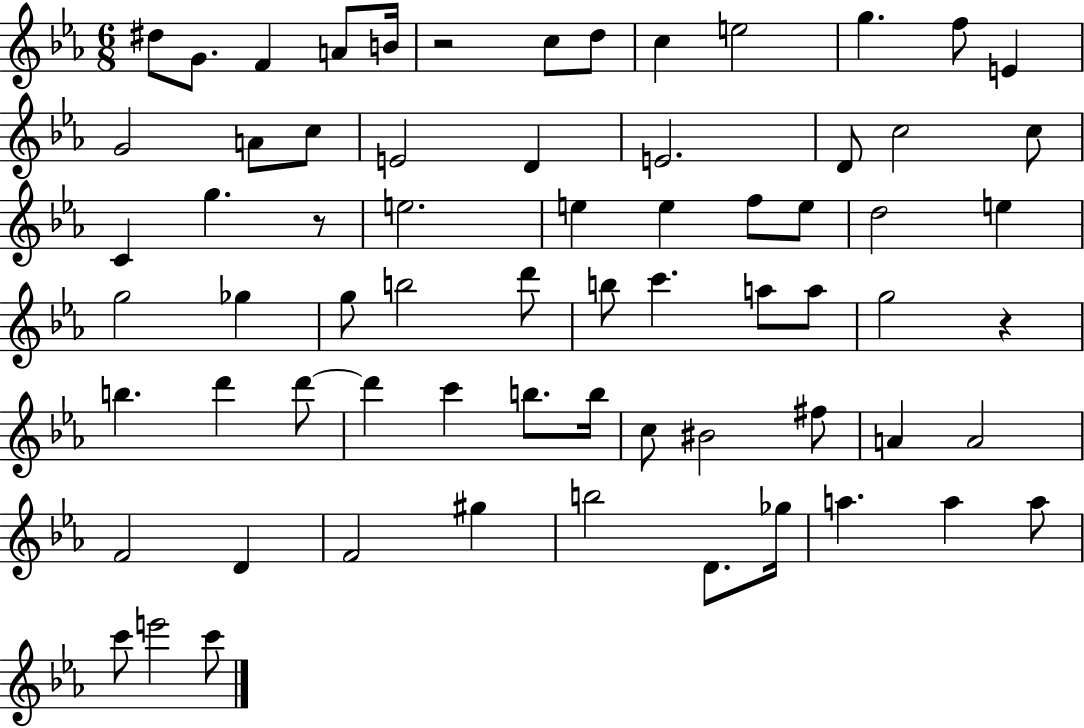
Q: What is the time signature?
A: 6/8